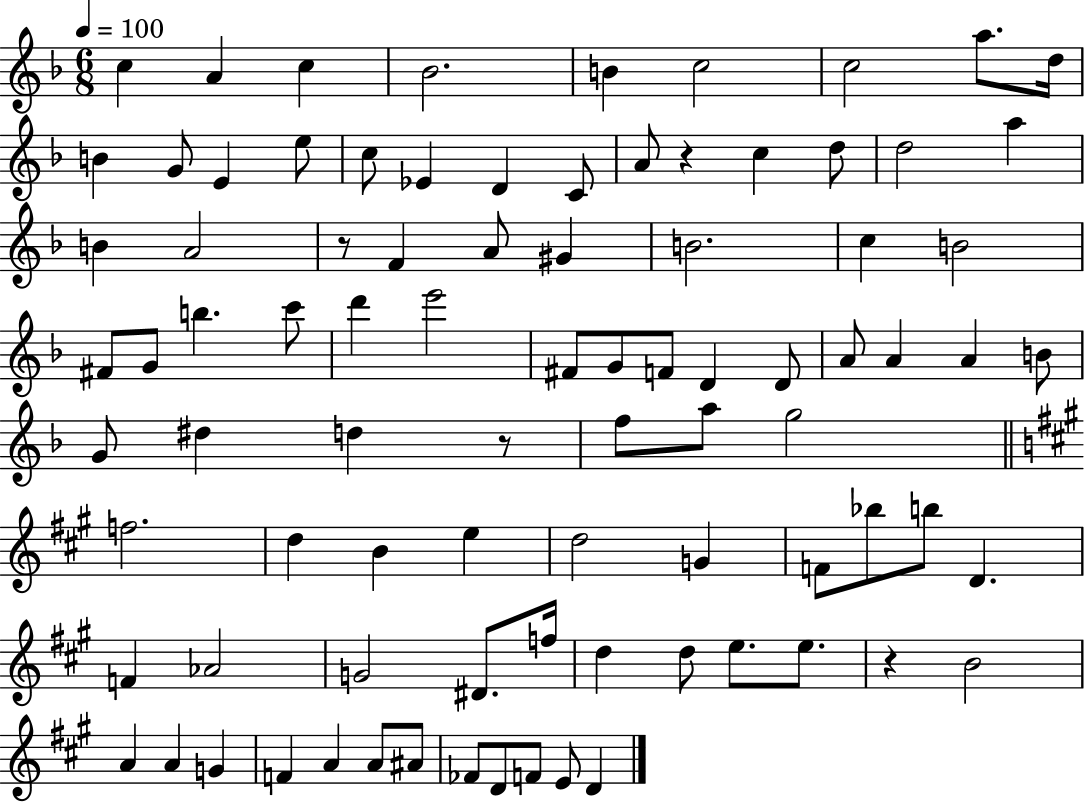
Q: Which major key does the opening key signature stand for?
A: F major